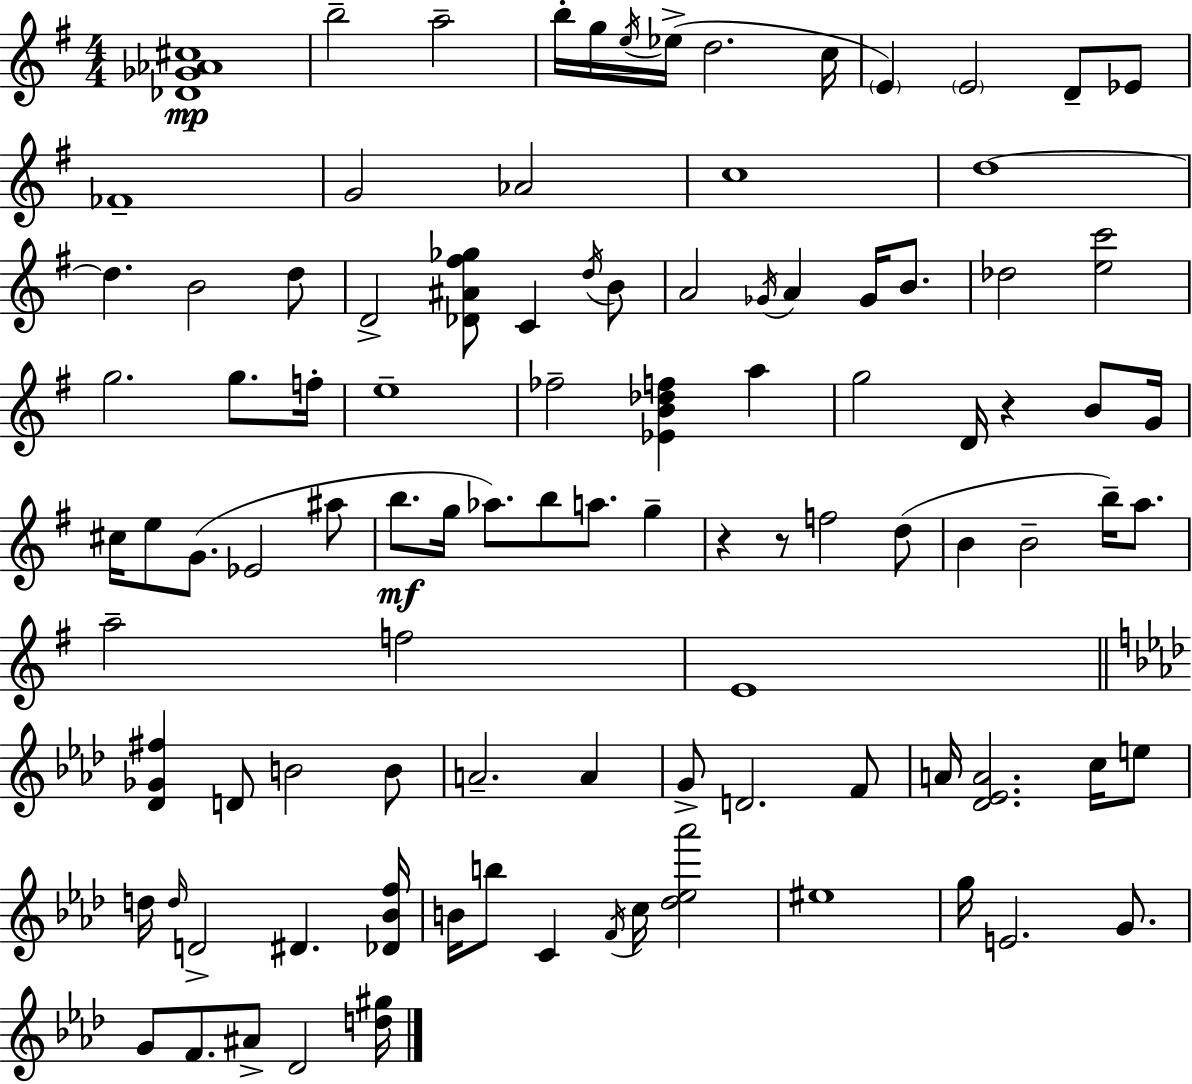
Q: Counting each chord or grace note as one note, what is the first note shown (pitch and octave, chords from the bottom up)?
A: [Db4,Gb4,Ab4,C#5]